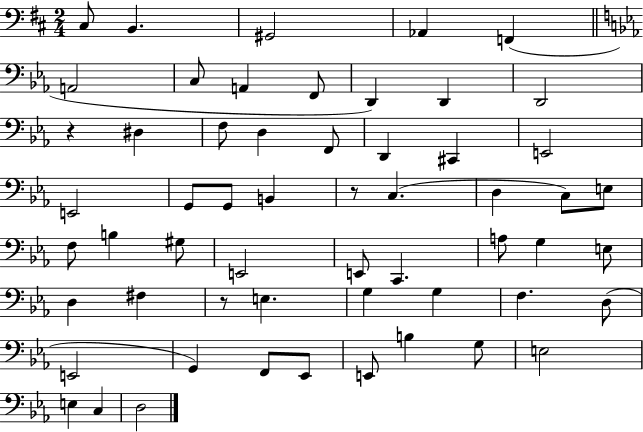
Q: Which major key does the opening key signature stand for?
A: D major